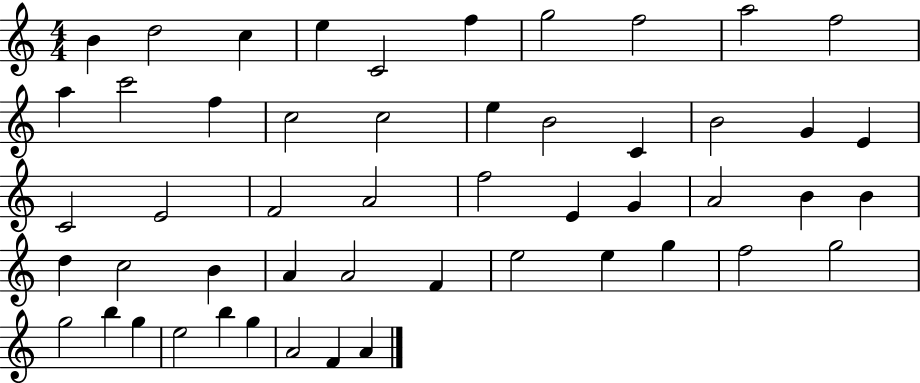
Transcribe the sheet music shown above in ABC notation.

X:1
T:
M:4/4
L:1/8
K:C
B2 d4 c2 | e2 C4 f2 | g4 f4 | a4 f4 |
a2 c'4 f2 | c4 c4 | e2 B4 C2 | B4 G2 E2 |
C4 E4 | F4 A4 | f4 E2 G2 | A4 B2 B2 |
d2 c4 B2 | A2 A4 F2 | e4 e2 g2 | f4 g4 |
g4 b2 g2 | e4 b2 g2 | A4 F2 A2 |]